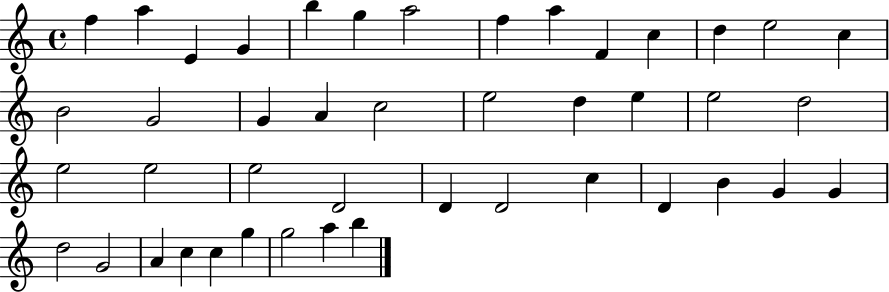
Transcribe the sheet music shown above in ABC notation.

X:1
T:
M:C
L:1/8
K:C
f2 a2 E2 G2 | b2 g2 a4 | f2 a2 F2 c2 | d2 e4 c2 |
B4 G4 | G2 A2 c4 | e4 d2 e2 | e4 d4 |
e4 e4 | e4 D4 | D2 D4 c2 | D2 B2 G2 G2 |
d4 G4 | A2 c2 c2 g2 | g4 a2 b2 |]